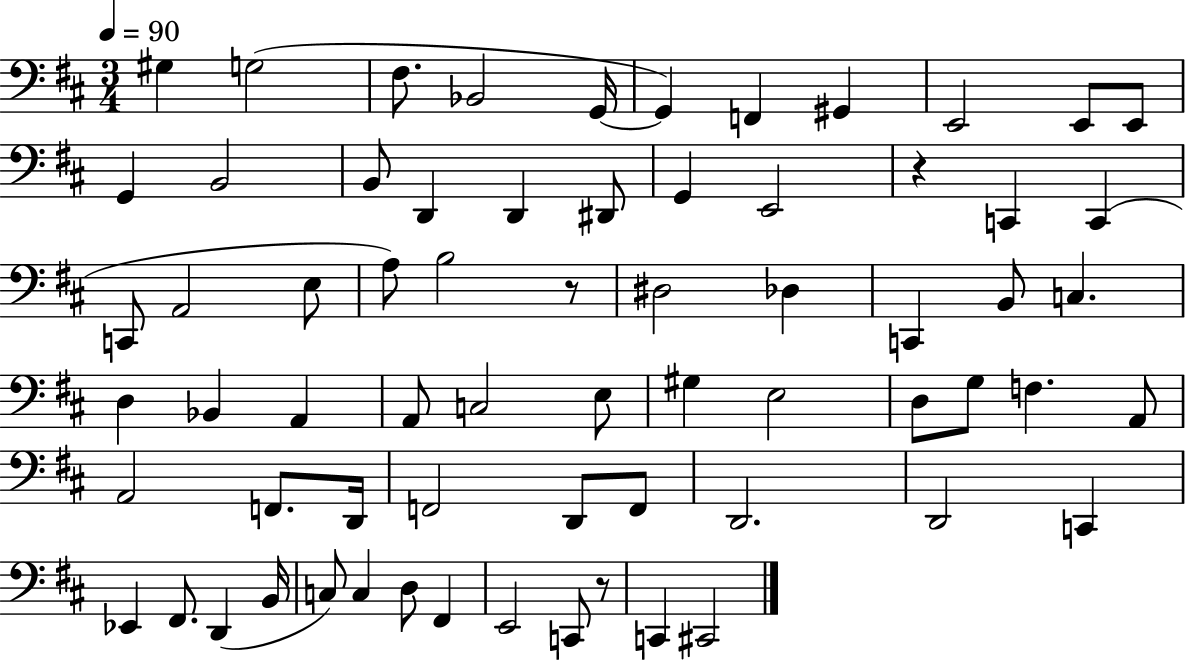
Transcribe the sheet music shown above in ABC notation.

X:1
T:
M:3/4
L:1/8
Q:1/4=90
K:D clef=bass
^G,2 (=G,4 | F,3/2 _B,,4 G,,/2- | G,,2) =F,,2 ^G,,2 | E,,4 E,, E,, |
G,,2 B,,4 | B,, D,,2 D,,2 ^D,, | G,,2 E,,4 | z2 =C,,2 (=C,,2 |
=C,, A,,4 E, | A,) B,4 z | ^D,4 _D,2 | =C,,2 B,, =C,3 |
D,2 _B,,2 A,,2 | A,, =C,4 E, | ^G,2 E,4 | D, G, =F,3 A,, |
A,,4 =F,,3/2 D,,/2 | =F,,4 D,, =F,, | D,,6 | D,,4 =C,,2 |
_E,,2 F,,3/2 (D,,2 B,,/2 | =C,) =C,2 D, F,,2 | E,,4 =C,, z | =C,,2 ^C,,4 |]